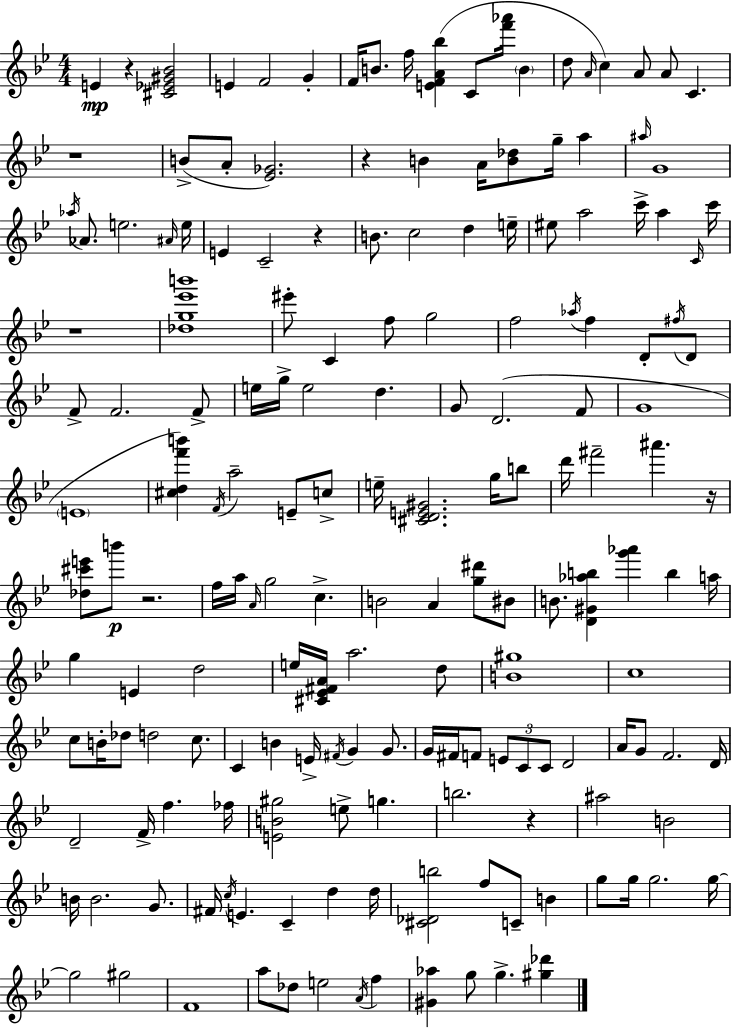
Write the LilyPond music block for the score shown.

{
  \clef treble
  \numericTimeSignature
  \time 4/4
  \key bes \major
  e'4\mp r4 <cis' ees' gis' bes'>2 | e'4 f'2 g'4-. | f'16 b'8. f''16 <e' f' a' bes''>4( c'8 <f''' aes'''>16 \parenthesize b'4 | d''8 \grace { a'16 }) c''4 a'8 a'8 c'4. | \break r1 | b'8->( a'8-. <ees' ges'>2.) | r4 b'4 a'16 <b' des''>8 g''16-- a''4 | \grace { ais''16 } g'1 | \break \acciaccatura { aes''16 } aes'8. e''2. \grace { ais'16 } e''16 | e'4 c'2-- r4 | b'8. c''2 d''4 e''16-- | eis''8 a''2 c'''16-> a''4 \grace { c'16 } c'''16 | \break r1 | <des'' g'' ees''' b'''>1 | eis'''8-. c'4 f''8 g''2 | f''2 \acciaccatura { aes''16 } f''4 d'8-. \acciaccatura { fis''16 } d'8 | \break f'8-> f'2. f'8-> | e''16 g''16-> e''2 d''4. | g'8 d'2.( f'8 | g'1 | \break \parenthesize e'1 | <cis'' d'' f''' b'''>4) \acciaccatura { f'16 } a''2-- e'8-- c''8-> | e''16-- <cis' d' e' gis'>2. g''16 b''8 | d'''16 fis'''2-- ais'''4. r16 | \break <des'' cis''' e'''>8 b'''8\p r2. | f''16 a''16 \grace { a'16 } g''2 c''4.-> | b'2 a'4 <g'' dis'''>8 bis'8 | b'8. <d' gis' aes'' b''>4 <g''' aes'''>4 b''4 a''16 | \break g''4 e'4 d''2 | e''16 <cis' ees' fis' a'>16 a''2. d''8 | <b' gis''>1 | c''1 | \break c''8 b'16-. des''8 d''2 c''8. | c'4 b'4 e'16-> \acciaccatura { fis'16 } g'4 g'8. | g'16 fis'16 f'8 \tuplet 3/2 { e'8 c'8 c'8 } d'2 | a'16 g'8 f'2. d'16 | \break d'2-- f'16-> f''4. fes''16 | <e' b' gis''>2 e''8-> g''4. | b''2. r4 | ais''2 b'2 | \break b'16 b'2. g'8. | fis'16 \acciaccatura { c''16 } e'4. c'4-- d''4 d''16 | <cis' des' b''>2 f''8 c'8-- b'4 | g''8 g''16 g''2. g''16~ | \break g''2 gis''2 | f'1 | a''8 des''8 e''2 \acciaccatura { a'16 } f''4 | <gis' aes''>4 g''8 g''4.-> <gis'' des'''>4 | \break \bar "|."
}